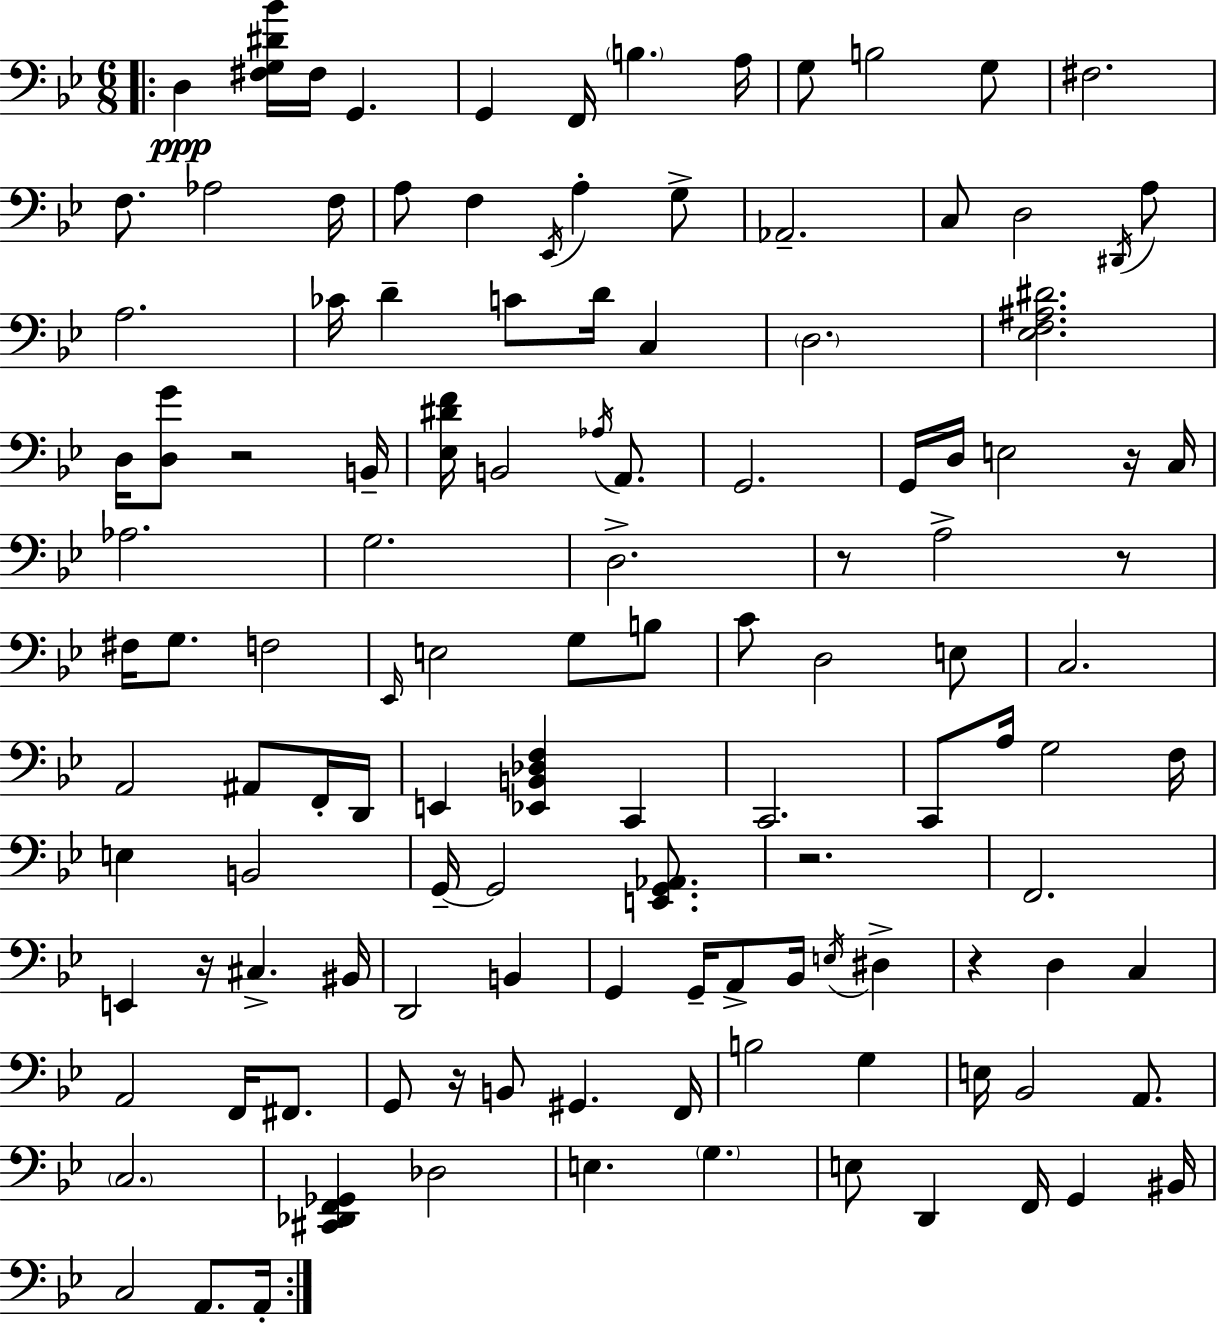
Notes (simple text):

D3/q [F#3,G3,D#4,Bb4]/s F#3/s G2/q. G2/q F2/s B3/q. A3/s G3/e B3/h G3/e F#3/h. F3/e. Ab3/h F3/s A3/e F3/q {Eb2/s} A3/q G3/e Ab2/h. C3/e D3/h {D#2/s} A3/e A3/h. Cb4/s D4/q C4/e D4/s C3/q D3/h. [Eb3,F3,A#3,D#4]/h. D3/s [D3,G4]/e R/h B2/s [Eb3,D#4,F4]/s B2/h {Ab3/s} A2/e. G2/h. G2/s D3/s E3/h R/s C3/s Ab3/h. G3/h. D3/h. R/e A3/h R/e F#3/s G3/e. F3/h {Eb2/s} E3/h G3/e B3/e C4/e D3/h E3/e C3/h. A2/h A#2/e F2/s D2/s E2/q [Eb2,B2,Db3,F3]/q C2/q C2/h. C2/e A3/s G3/h F3/s E3/q B2/h G2/s G2/h [E2,G2,Ab2]/e. R/h. F2/h. E2/q R/s C#3/q. B#2/s D2/h B2/q G2/q G2/s A2/e Bb2/s {E3/s} D#3/q R/q D3/q C3/q A2/h F2/s F#2/e. G2/e R/s B2/e G#2/q. F2/s B3/h G3/q E3/s Bb2/h A2/e. C3/h. [C#2,Db2,F2,Gb2]/q Db3/h E3/q. G3/q. E3/e D2/q F2/s G2/q B#2/s C3/h A2/e. A2/s